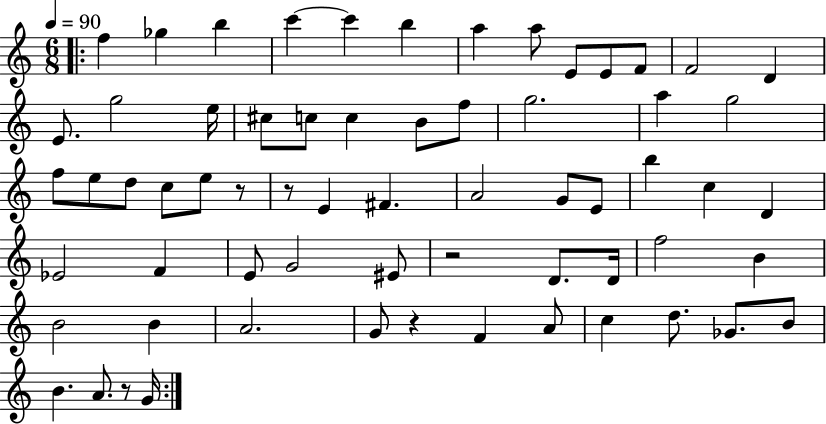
{
  \clef treble
  \numericTimeSignature
  \time 6/8
  \key c \major
  \tempo 4 = 90
  \repeat volta 2 { \bar ".|:" f''4 ges''4 b''4 | c'''4~ c'''4 b''4 | a''4 a''8 e'8 e'8 f'8 | f'2 d'4 | \break e'8. g''2 e''16 | cis''8 c''8 c''4 b'8 f''8 | g''2. | a''4 g''2 | \break f''8 e''8 d''8 c''8 e''8 r8 | r8 e'4 fis'4. | a'2 g'8 e'8 | b''4 c''4 d'4 | \break ees'2 f'4 | e'8 g'2 eis'8 | r2 d'8. d'16 | f''2 b'4 | \break b'2 b'4 | a'2. | g'8 r4 f'4 a'8 | c''4 d''8. ges'8. b'8 | \break b'4. a'8. r8 g'16 | }
}